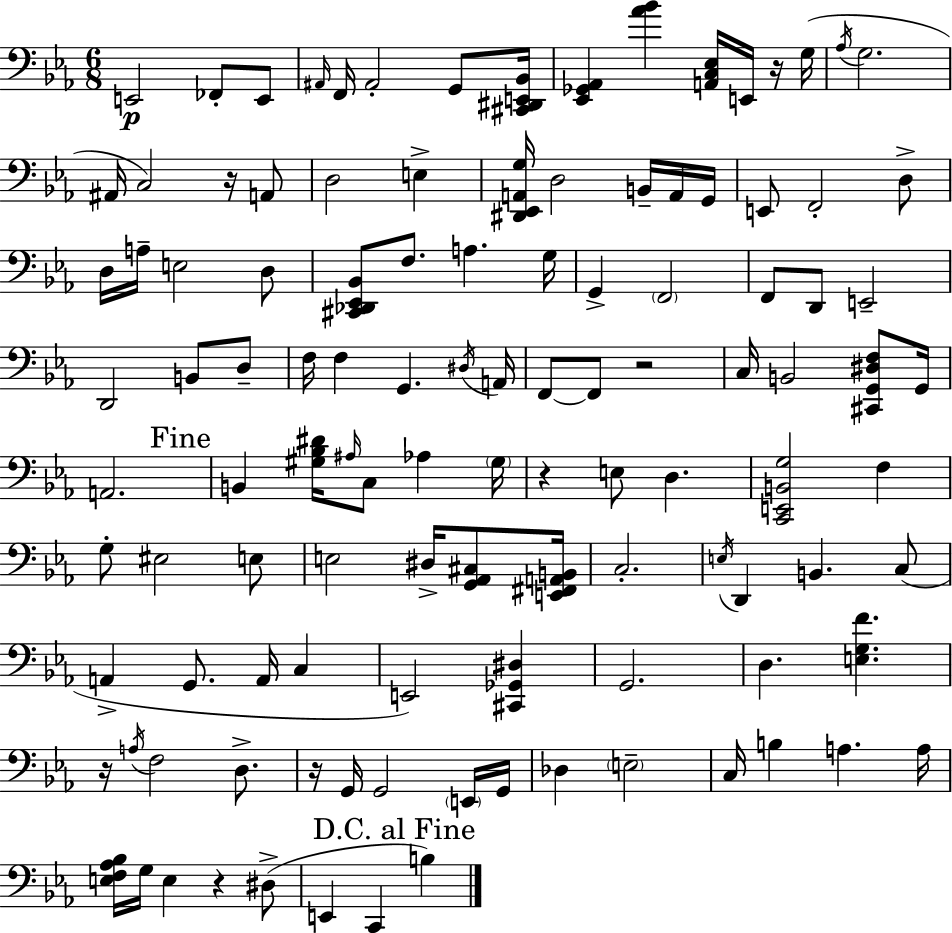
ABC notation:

X:1
T:
M:6/8
L:1/8
K:Eb clef=bass
!p!=E,,4 ._F,, =E,, | {^A,,/2} F,,/2 .^A,,4 G,, [^C,,^D,,=E,,B,,]/2 | [E,,_G,,A,,]2 [AB]2 [=A,,C,E,]/2 =E,,/2 z/2 (=G,/2 | {/A,/2} G,6 |
^A,,/2 C,4) z/2 =A,, | D,4 !accent!=E,2 | [^D,,E,,=A,,G,]/2 =D,4 !tenuto!=B,,/2 =A,,/2 G,,/2 | =E,, .F,,4 !accent!D, |
D,/2 !tenuto!=A,/2 =E,4 D, | [^C,,_D,,E,,B,,] F,3/2 =A,3 G,/2 | !accent!G,,2 F,,4 | F,, D,, !tenuto!=E,,4 |
D,,4 =B,, !tenuto!D, | F,/2 F,2 G,,3 {/^D,/2} =A,,/2 | F,,- F,, z4 | C,/2 =B,,4 [^C,,G,,^D,F,] G,,/2 |
=A,,6 "^Fine"| =B,,2 [^G,_B,^D]/2 {^A,/2} C, _A,2 ^G,/2 | z2 =E, D,3 | [C,,=E,,=B,,G,]4 F,2 |
.G, ^E,4 =E, | =E,4 !accent!^D,/2 [G,,A,,^C,] [=E,,^F,,=A,,=B,,]/2 | .C,6 | {/=E,/2} D,,2 =B,,3 (C, |
!accent!=A,,2 G,,3/2 =A,,/2 C,2 | =E,,4) [^C,,_G,,^D,]2 | G,,6 | D,3 [=E,G,F]3 |
z/2 {/=A,/2} F,4 !accent!D,3/2 | z/2 G,,/2 G,,4 =E,,/2 G,,/2 | _D,2 !tenuto!=E,4 | C,/2 =B,2 =A,3 =A,/2 |
[=E,F,A,B,]/2 G,/2 =E,2 z2 (!accent!^D, | =E,,2 C,,2 =B,2) "^D.C. al Fine"|]